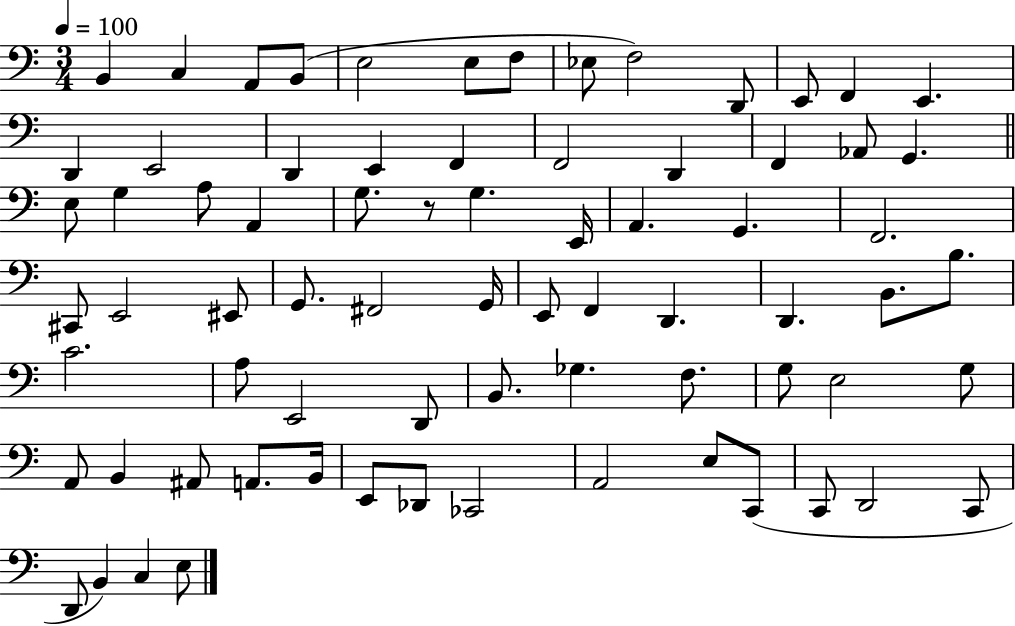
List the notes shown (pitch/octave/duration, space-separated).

B2/q C3/q A2/e B2/e E3/h E3/e F3/e Eb3/e F3/h D2/e E2/e F2/q E2/q. D2/q E2/h D2/q E2/q F2/q F2/h D2/q F2/q Ab2/e G2/q. E3/e G3/q A3/e A2/q G3/e. R/e G3/q. E2/s A2/q. G2/q. F2/h. C#2/e E2/h E#2/e G2/e. F#2/h G2/s E2/e F2/q D2/q. D2/q. B2/e. B3/e. C4/h. A3/e E2/h D2/e B2/e. Gb3/q. F3/e. G3/e E3/h G3/e A2/e B2/q A#2/e A2/e. B2/s E2/e Db2/e Cb2/h A2/h E3/e C2/e C2/e D2/h C2/e D2/e B2/q C3/q E3/e